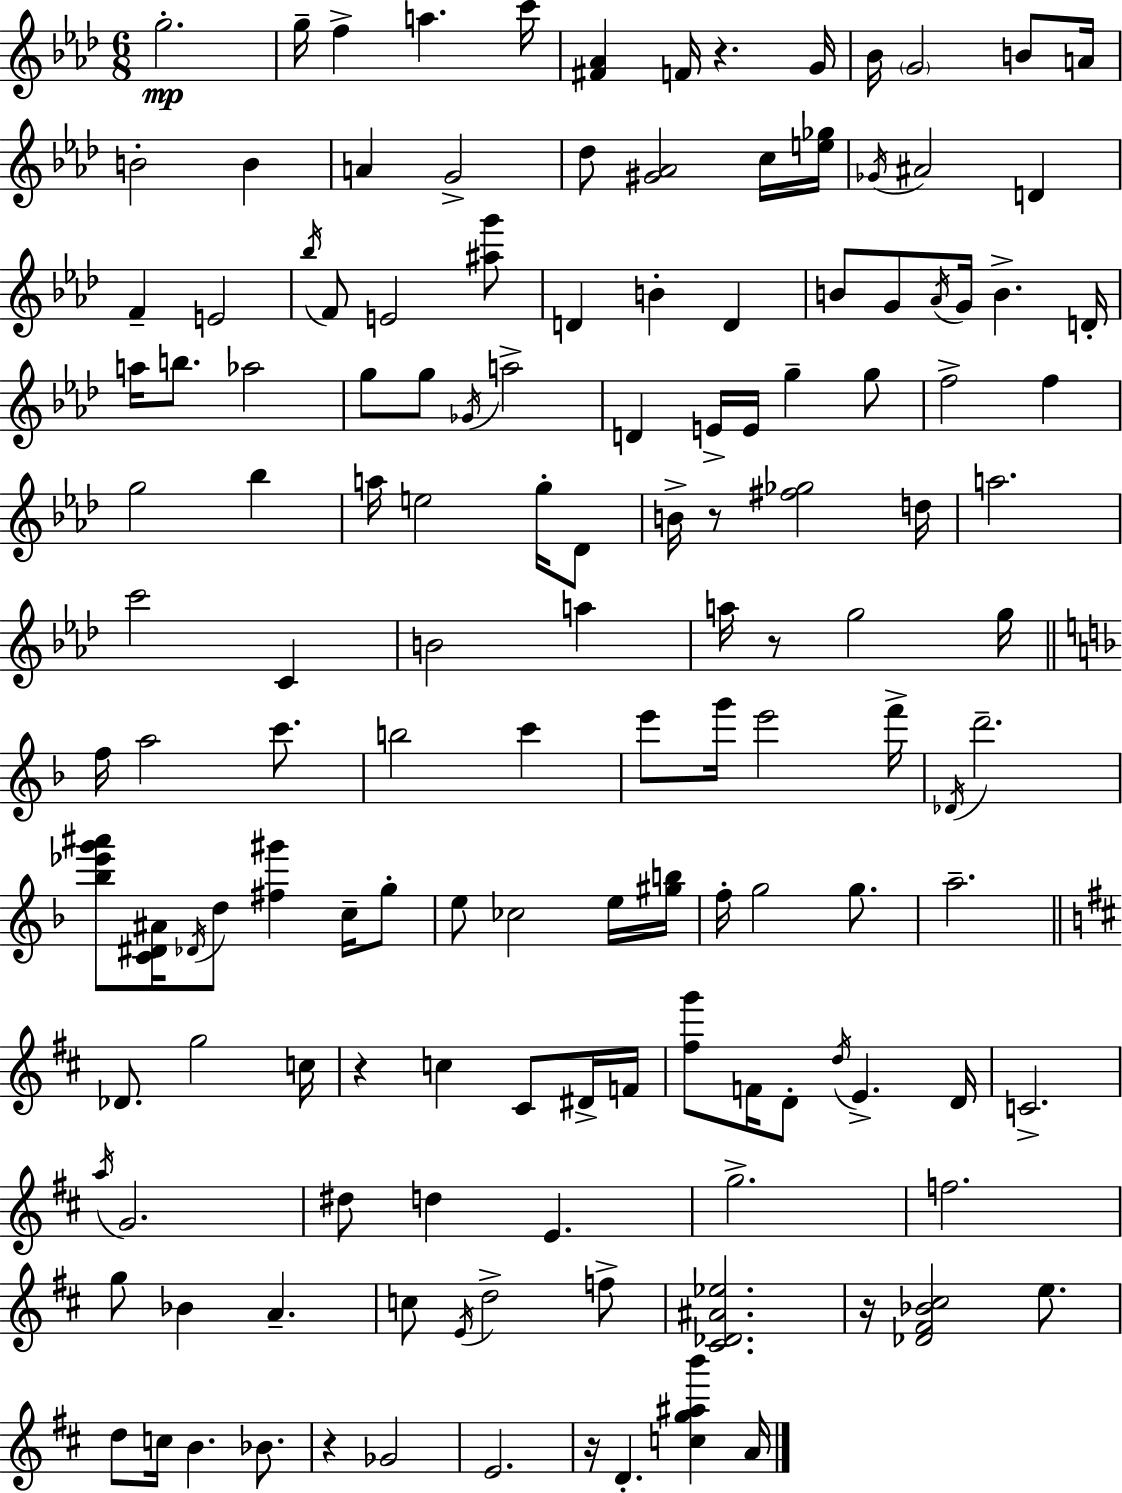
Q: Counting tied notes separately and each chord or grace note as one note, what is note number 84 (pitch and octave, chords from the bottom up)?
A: D5